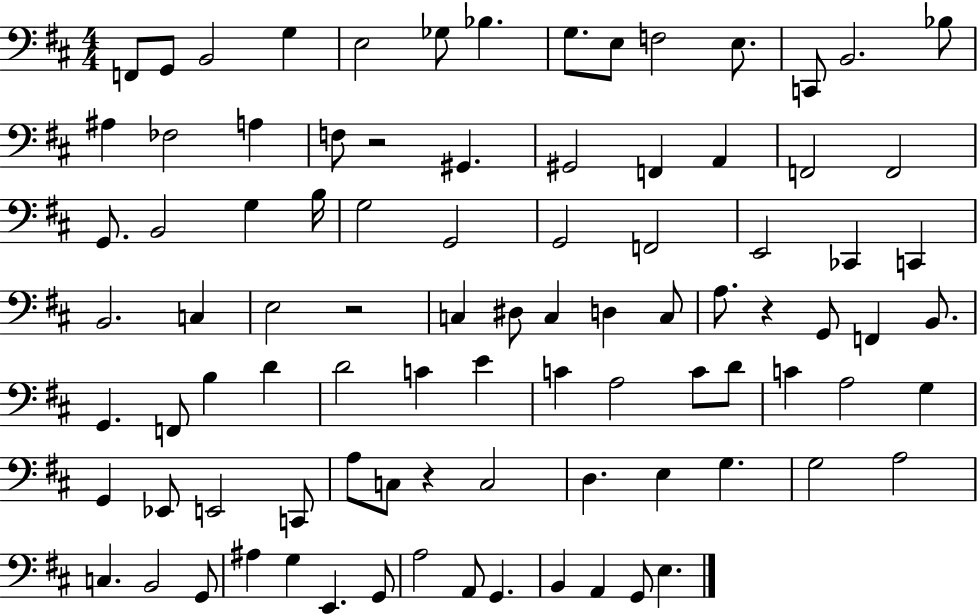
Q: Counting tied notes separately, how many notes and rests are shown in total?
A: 91